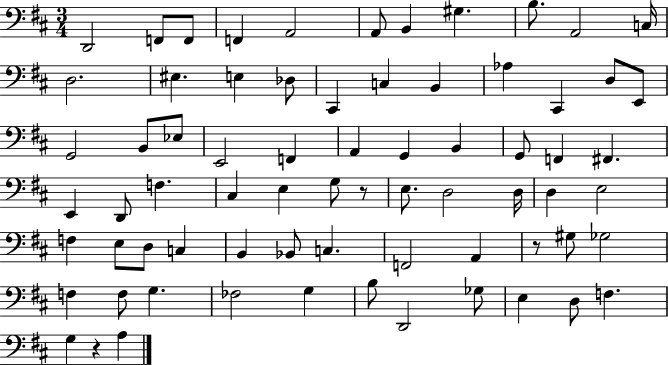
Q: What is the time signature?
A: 3/4